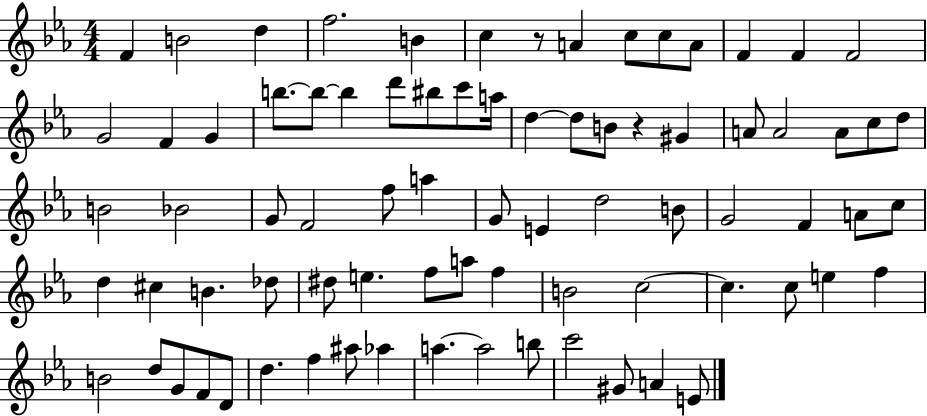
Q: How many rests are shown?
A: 2